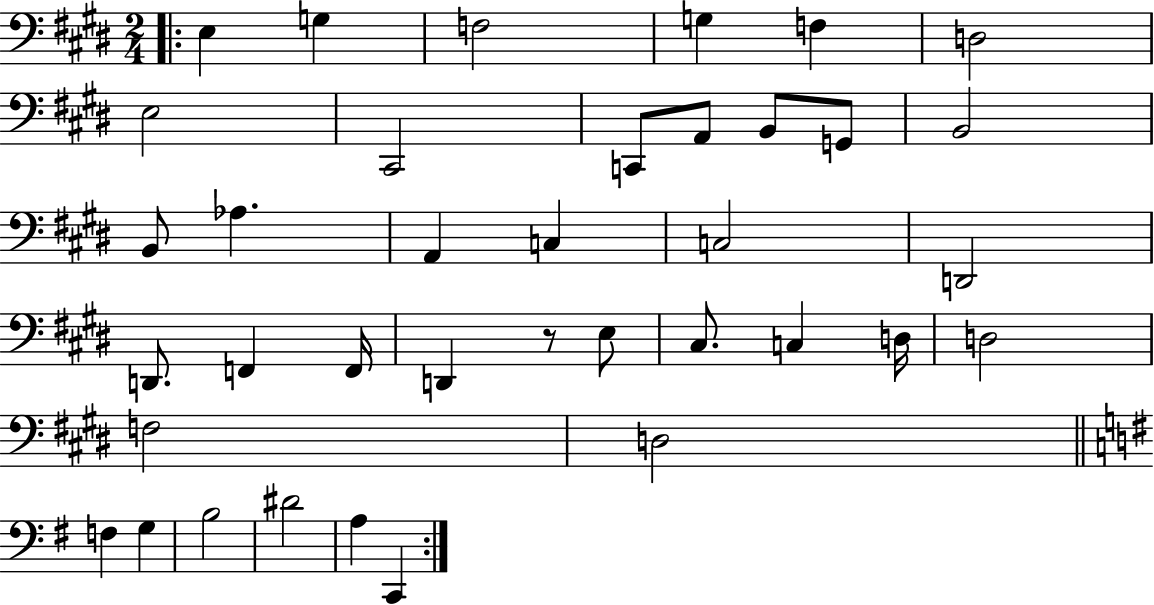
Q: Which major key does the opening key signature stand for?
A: E major